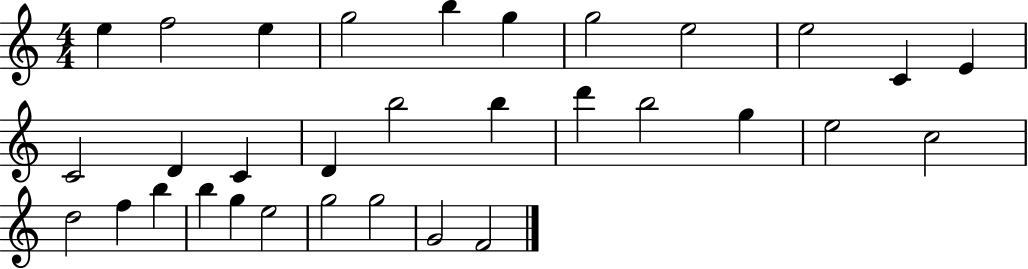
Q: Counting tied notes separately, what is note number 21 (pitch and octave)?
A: E5